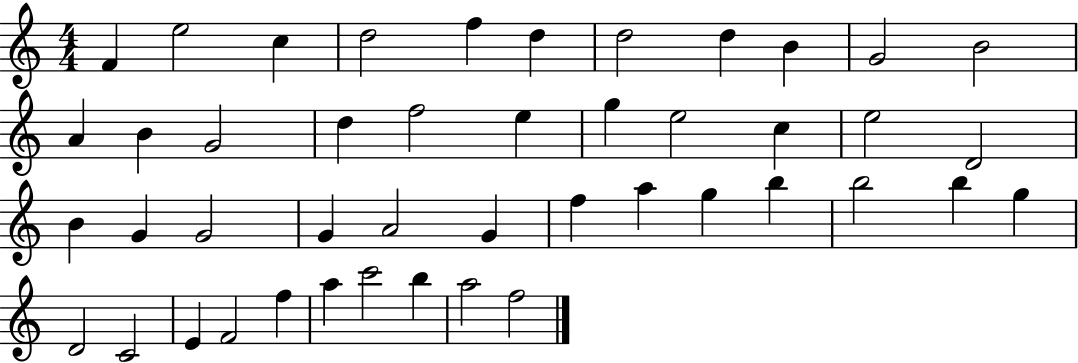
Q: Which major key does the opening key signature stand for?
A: C major